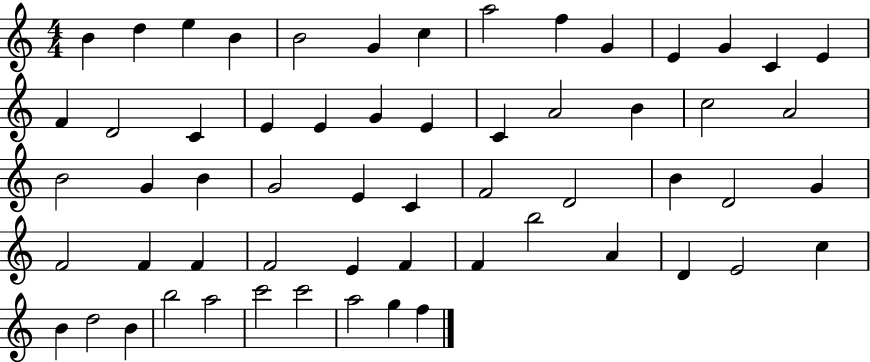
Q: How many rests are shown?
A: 0